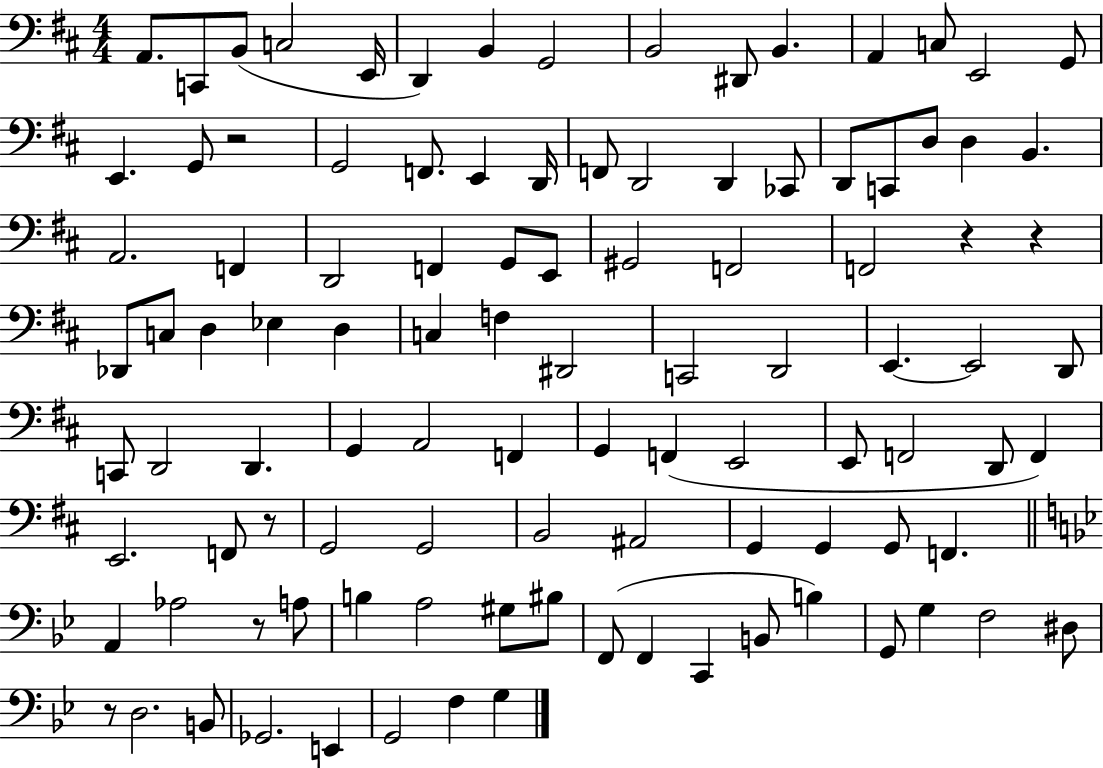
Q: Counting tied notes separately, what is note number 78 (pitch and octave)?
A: A3